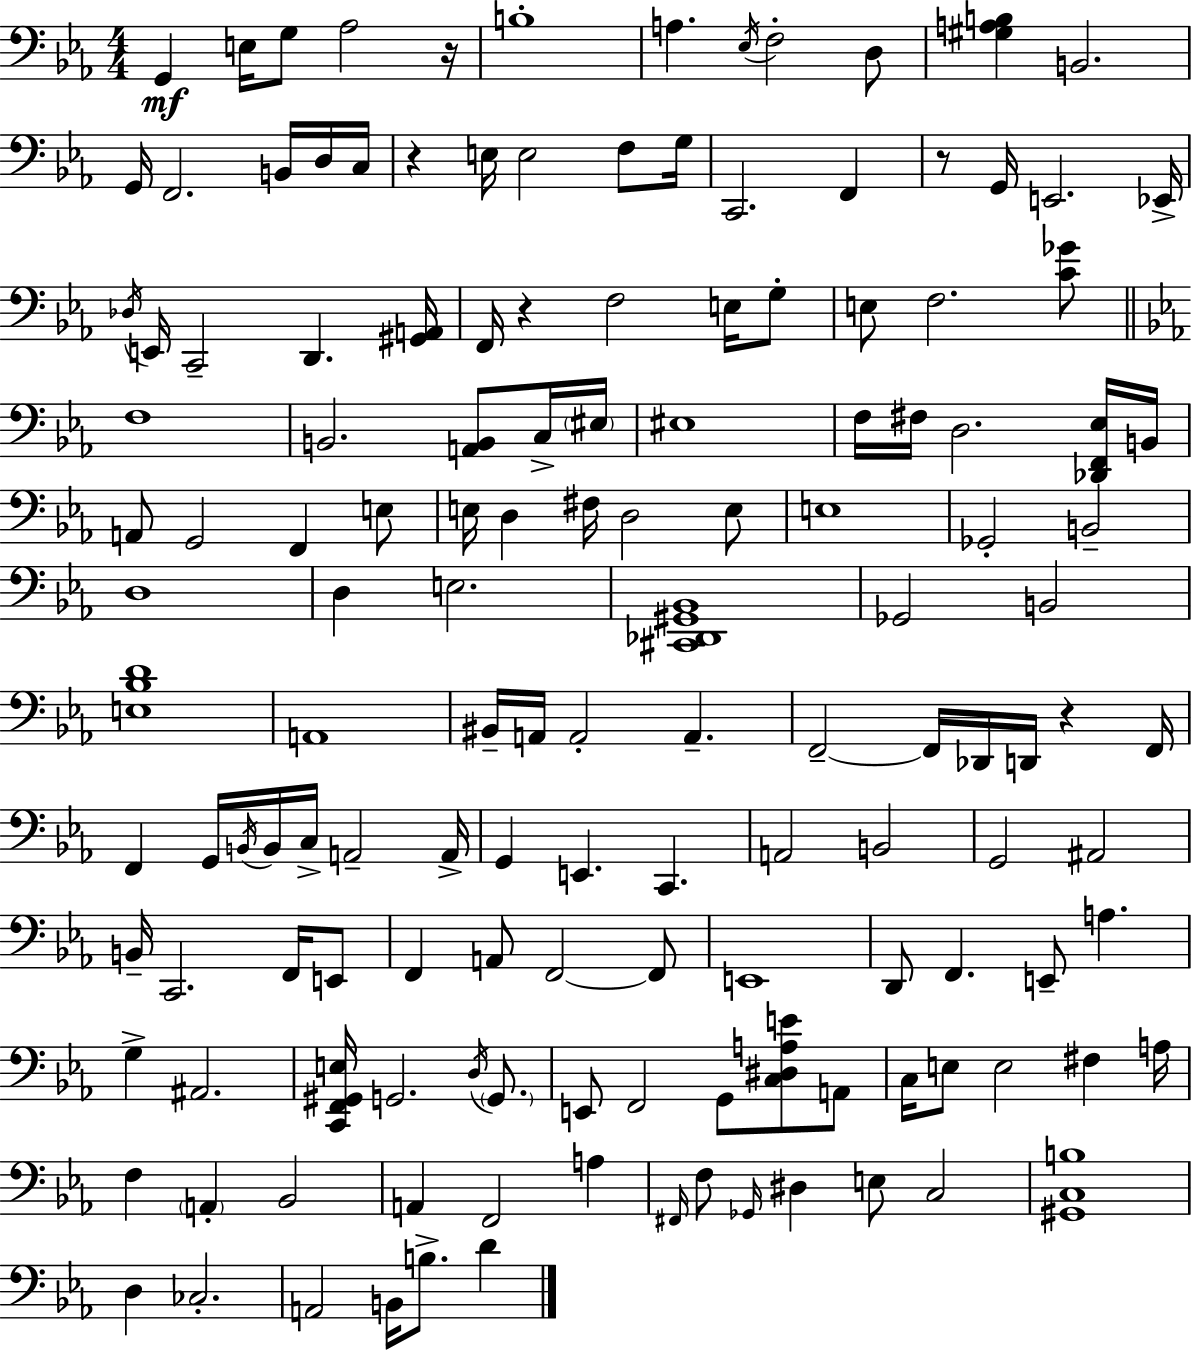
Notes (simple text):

G2/q E3/s G3/e Ab3/h R/s B3/w A3/q. {Eb3/s} F3/h D3/e [G#3,A3,B3]/q B2/h. G2/s F2/h. B2/s D3/s C3/s R/q E3/s E3/h F3/e G3/s C2/h. F2/q R/e G2/s E2/h. Eb2/s {Db3/s} E2/s C2/h D2/q. [G#2,A2]/s F2/s R/q F3/h E3/s G3/e E3/e F3/h. [C4,Gb4]/e F3/w B2/h. [A2,B2]/e C3/s E#3/s E#3/w F3/s F#3/s D3/h. [Db2,F2,Eb3]/s B2/s A2/e G2/h F2/q E3/e E3/s D3/q F#3/s D3/h E3/e E3/w Gb2/h B2/h D3/w D3/q E3/h. [C#2,Db2,G#2,Bb2]/w Gb2/h B2/h [E3,Bb3,D4]/w A2/w B#2/s A2/s A2/h A2/q. F2/h F2/s Db2/s D2/s R/q F2/s F2/q G2/s {B2/s} B2/s C3/s A2/h A2/s G2/q E2/q. C2/q. A2/h B2/h G2/h A#2/h B2/s C2/h. F2/s E2/e F2/q A2/e F2/h F2/e E2/w D2/e F2/q. E2/e A3/q. G3/q A#2/h. [C2,F2,G#2,E3]/s G2/h. {D3/s} G2/e. E2/e F2/h G2/e [C3,D#3,A3,E4]/e A2/e C3/s E3/e E3/h F#3/q A3/s F3/q A2/q Bb2/h A2/q F2/h A3/q {F#2/s} F3/e {Gb2/s} D#3/q E3/e C3/h [G#2,C3,B3]/w D3/q Cb3/h. A2/h B2/s B3/e. D4/q